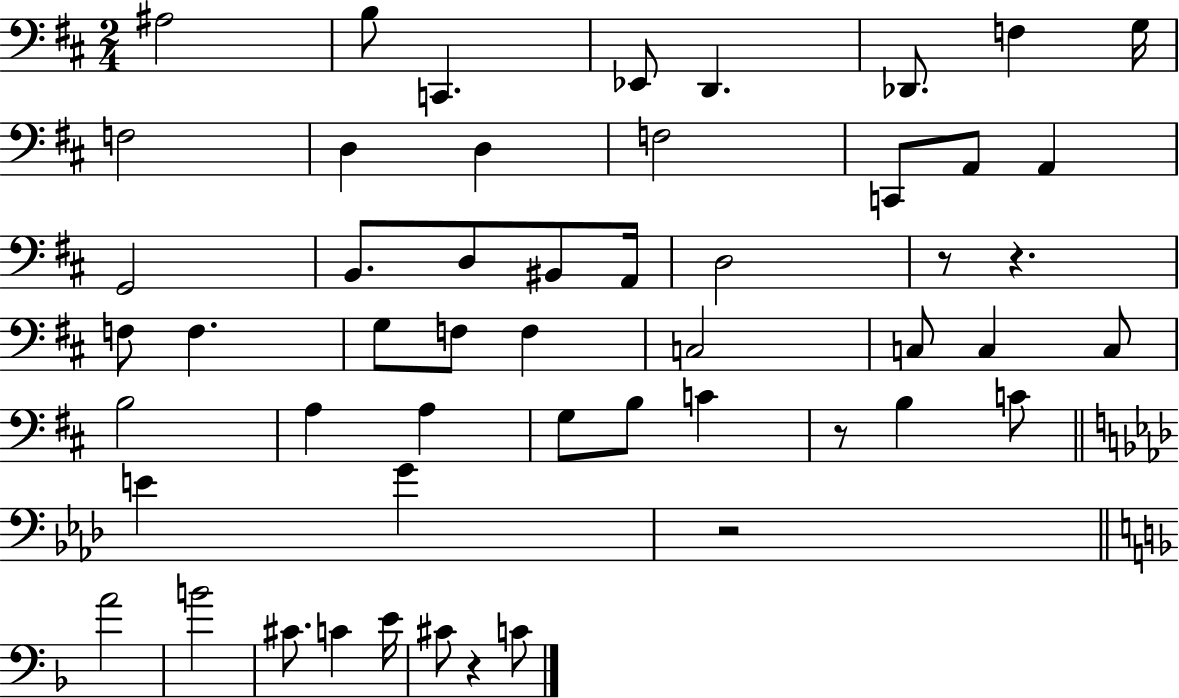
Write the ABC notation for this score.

X:1
T:
M:2/4
L:1/8
K:D clef=bass
^A,4 | B, =C,,3 | _E,, D,,3 | _D,,3/2 =F,2 G,/2 |
=F,4 | D,2 D,2 | =F,4 | =C,, A,, A,,2 |
G,,4 | B,,3/2 D, ^B,, A,,/2 | D,4 | z z3 |
=F, =F,3 | G, =F, =F,2 | =C,4 | =C, =C,2 =C, |
B,4 | A,2 A,2 | G, B, =C2 | z B,2 =C ||
K:Ab clef=bass
=E2 G2 | z4 ||
K:F clef=bass
A4 | =B4 | ^C3/2 =C2 E/2 | ^C z2 =C |]